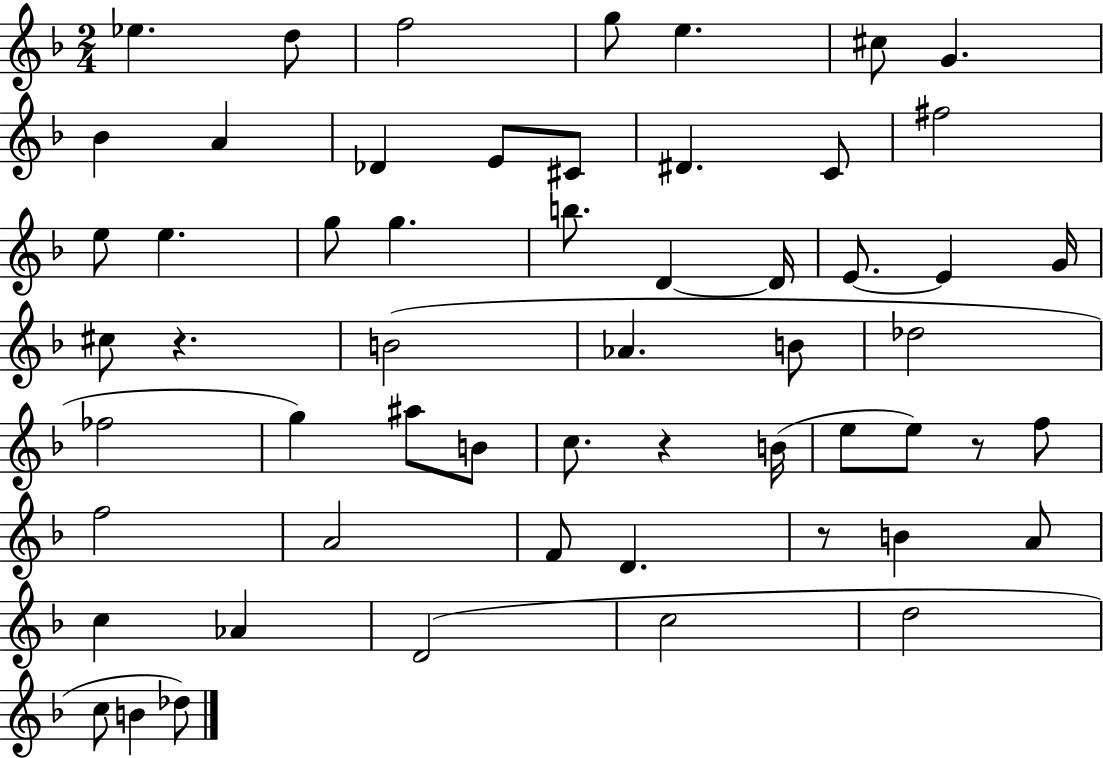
Eb5/q. D5/e F5/h G5/e E5/q. C#5/e G4/q. Bb4/q A4/q Db4/q E4/e C#4/e D#4/q. C4/e F#5/h E5/e E5/q. G5/e G5/q. B5/e. D4/q D4/s E4/e. E4/q G4/s C#5/e R/q. B4/h Ab4/q. B4/e Db5/h Fb5/h G5/q A#5/e B4/e C5/e. R/q B4/s E5/e E5/e R/e F5/e F5/h A4/h F4/e D4/q. R/e B4/q A4/e C5/q Ab4/q D4/h C5/h D5/h C5/e B4/q Db5/e